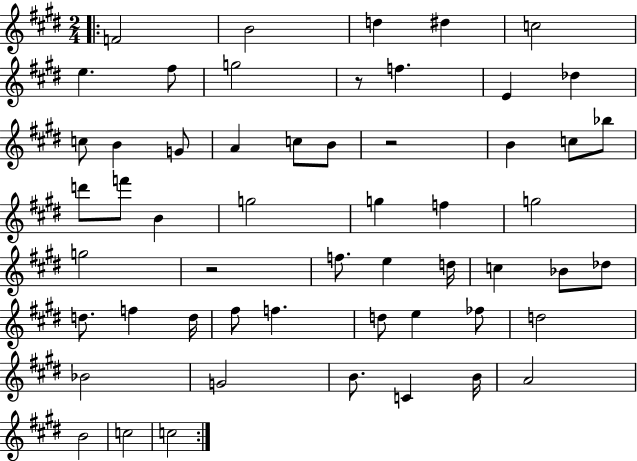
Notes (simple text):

F4/h B4/h D5/q D#5/q C5/h E5/q. F#5/e G5/h R/e F5/q. E4/q Db5/q C5/e B4/q G4/e A4/q C5/e B4/e R/h B4/q C5/e Bb5/e D6/e F6/e B4/q G5/h G5/q F5/q G5/h G5/h R/h F5/e. E5/q D5/s C5/q Bb4/e Db5/e D5/e. F5/q D5/s F#5/e F5/q. D5/e E5/q Fb5/e D5/h Bb4/h G4/h B4/e. C4/q B4/s A4/h B4/h C5/h C5/h